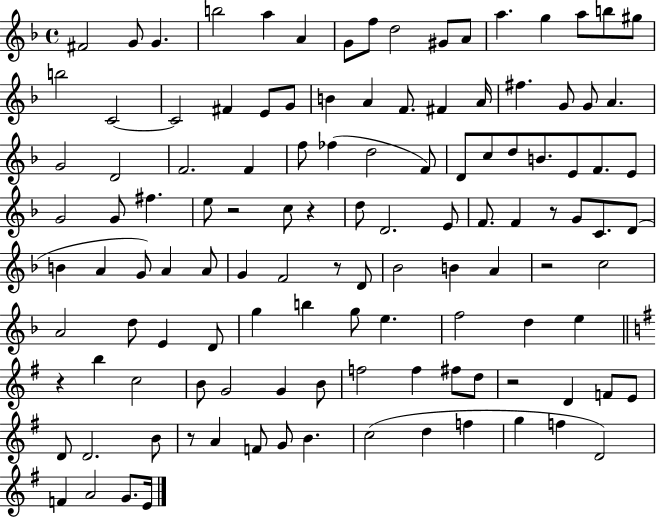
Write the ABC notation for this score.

X:1
T:
M:C
L:1/8
K:F
^F4 G G3 | =b4 a2 A2 | G f d4 ^G A | a3 g2 a =b ^g |
=b4 C4- | C4 ^F2 E G | =B2 A2 F3/2 ^F2 A/2 | ^f3 G G A3 |
G4 D4 | F6 F2 | f (_f2 d4 =F) | D c d =B3/2 E F3/2 E |
G4 G ^f3 | e z4 c z2 | d D6 E | F3/2 F2 z G C3/2 (D |
=B2 A2 G) A2 A | G2 F4 z D | B4 =B2 A2 | z4 c4 |
A4 d E2 D | g2 =b2 g e3 | f4 d2 e2 ||
K:G
z2 b2 c4 | B G4 G2 B | =f4 =f2 ^f d | z4 D2 =F E |
D D6 B | z A2 =F G B3 | (c4 d2 =f2 | g2 =f2 D4) |
=F2 A4 G3/2 E/2 |]